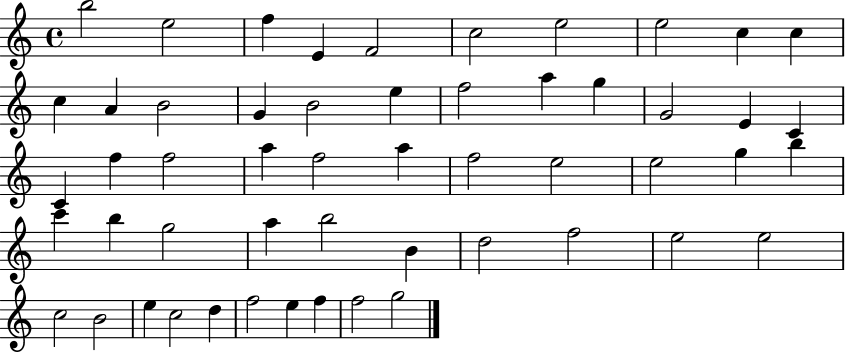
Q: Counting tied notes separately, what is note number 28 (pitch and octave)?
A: A5